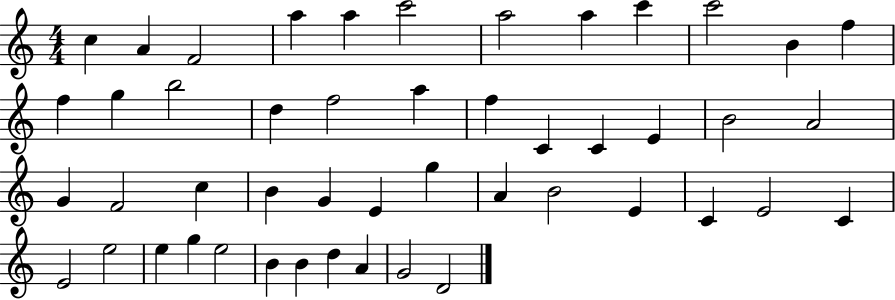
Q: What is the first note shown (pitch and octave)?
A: C5